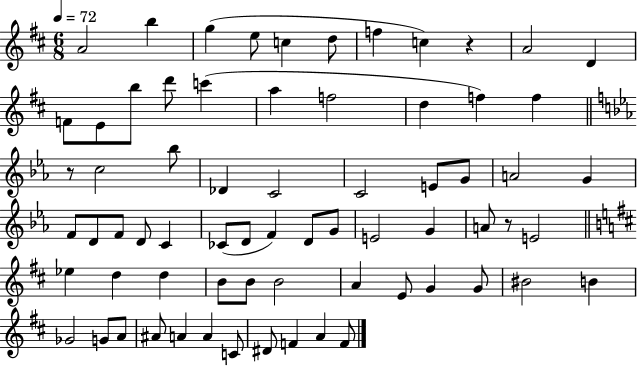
{
  \clef treble
  \numericTimeSignature
  \time 6/8
  \key d \major
  \tempo 4 = 72
  a'2 b''4 | g''4( e''8 c''4 d''8 | f''4 c''4) r4 | a'2 d'4 | \break f'8 e'8 b''8 d'''8 c'''4( | a''4 f''2 | d''4 f''4) f''4 | \bar "||" \break \key ees \major r8 c''2 bes''8 | des'4 c'2 | c'2 e'8 g'8 | a'2 g'4 | \break f'8 d'8 f'8 d'8 c'4 | ces'8( d'8 f'4) d'8 g'8 | e'2 g'4 | a'8 r8 e'2 | \break \bar "||" \break \key d \major ees''4 d''4 d''4 | b'8 b'8 b'2 | a'4 e'8 g'4 g'8 | bis'2 b'4 | \break ges'2 g'8 a'8 | ais'8 a'4 a'4 c'8 | dis'8 f'4 a'4 f'8 | \bar "|."
}